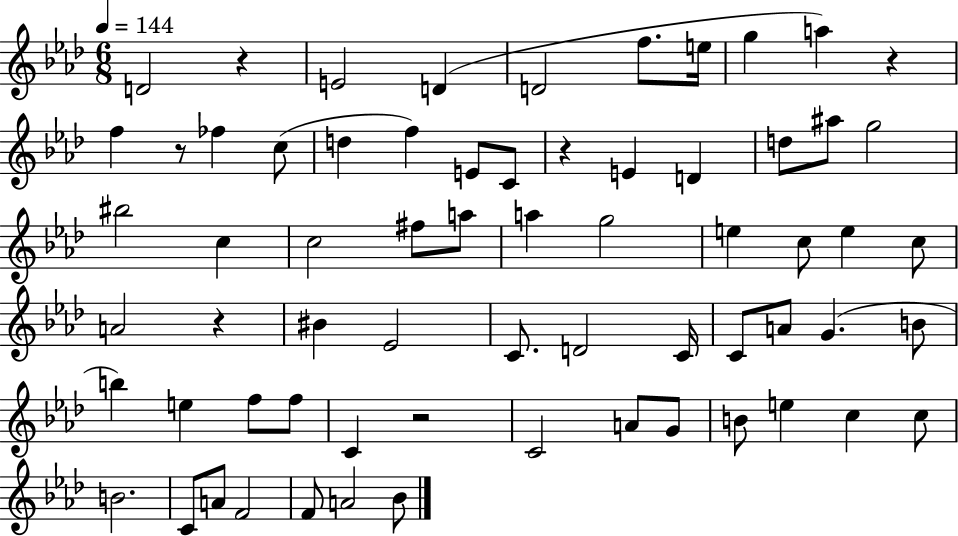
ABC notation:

X:1
T:
M:6/8
L:1/8
Q:1/4=144
K:Ab
=D4 z2 | =E4 (=D2 | =D4 f3/2 =e/2 | g2 =a2) z2 |
f2 z _f2 (c | =d2 f2) =E C | z2 =E2 =D2 | =d ^a g4 |
^b4 c2 | c4 ^f =a | =a2 g4 | =e2 c =e2 c |
=A4 z2 | ^B2 E4 | C3/2 =D4 C/2 | C =A (G3 =B |
=b2) =e2 f f | C2 z4 | C4 =A G | =B =e2 c2 c |
=B6 | C =A F4 | F =A4 B |]